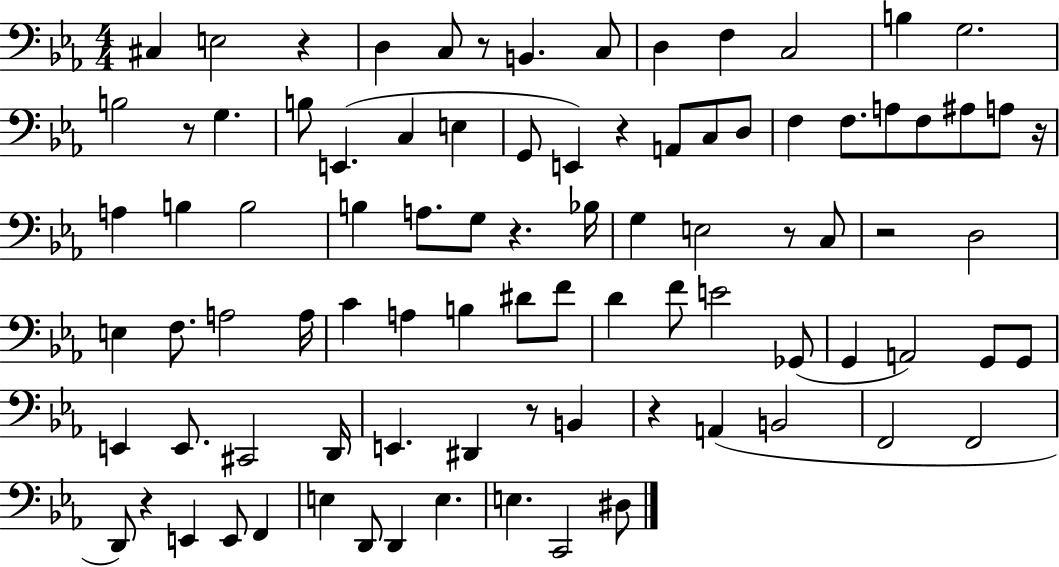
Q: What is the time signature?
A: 4/4